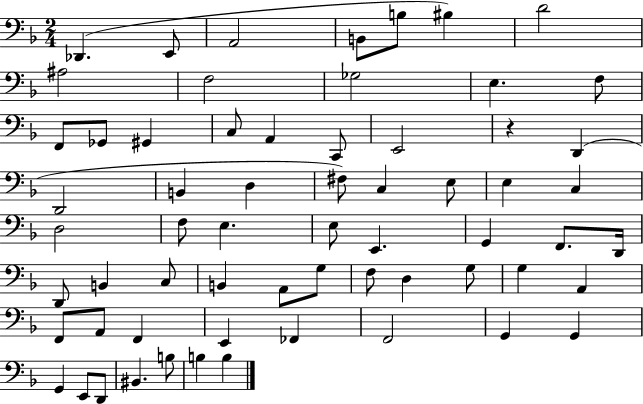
X:1
T:
M:2/4
L:1/8
K:F clef=bass
(_D,,3 E,, | A,,4 | =B,, =B, ^B,2) | D4 |
^A,4 | F,4 | _G,4 | E,3 F, |
F,, _G,, ^G,,2 | C, A,,2 C,, | E,,4 | z2 (D,,2 |
D,,4 | =B,,2 D,2 | ^F,) C,2 E, | E,2 C,2 |
D,4 | F, E,3 | E, E,,3 | G,,2 F,,3/2 D,,/2 |
D,, =B,,2 C, | =B,,2 A,, G, | F, D,2 G, | G,2 A,,2 |
F,, A,, F,,2 | E,,2 _F,,2 | F,,4 | G,,2 G,,2 |
G,,2 E,, D,, | ^B,,3 =B, | =B,2 =B,2 |]